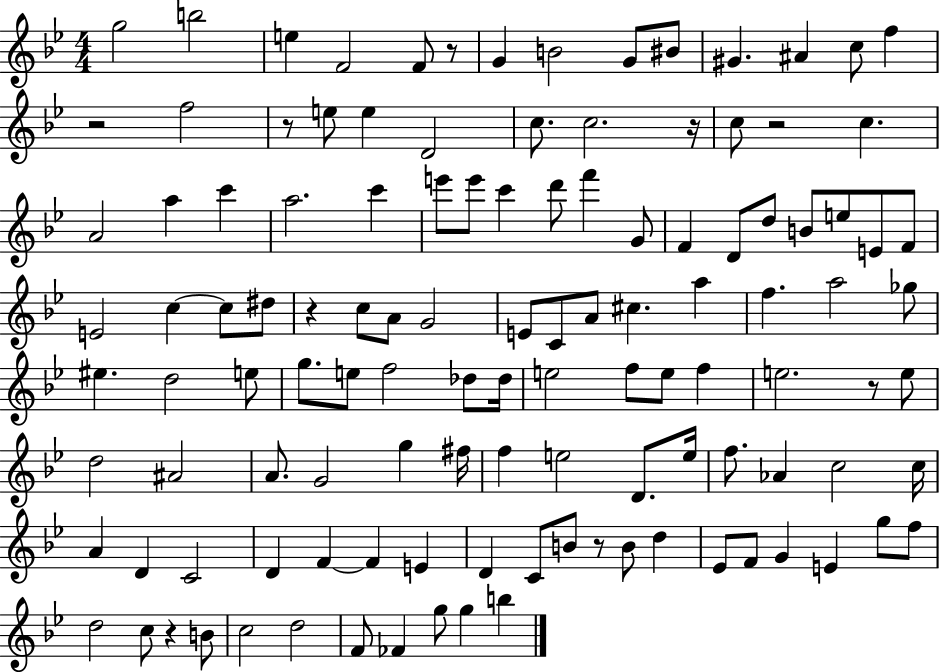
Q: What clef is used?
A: treble